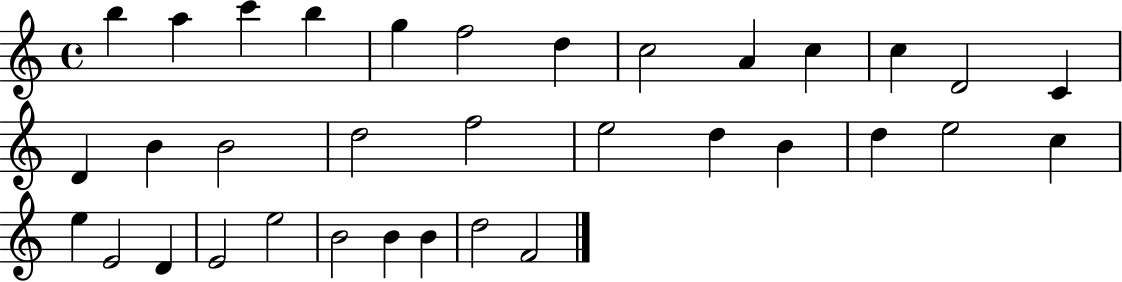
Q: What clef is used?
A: treble